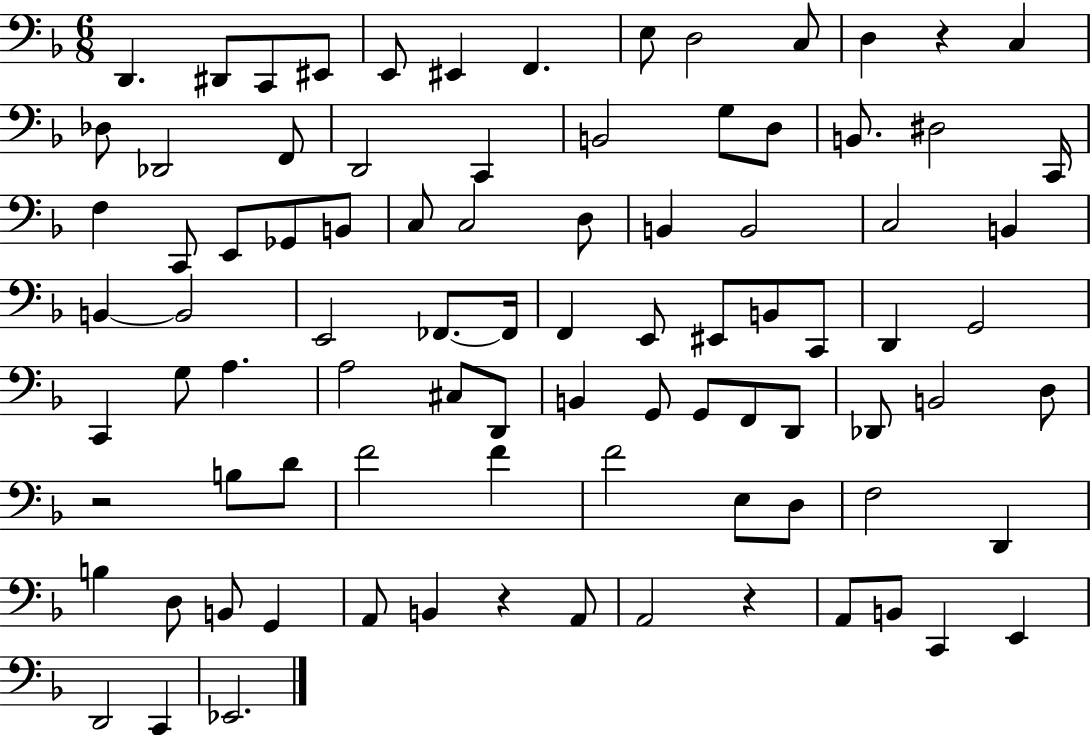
X:1
T:
M:6/8
L:1/8
K:F clef=bass
D,,3 ^D,, C,, ^E,, | E,, ^E,,2 F,,3 | E, D,4 C, | D,2 z2 C,2 |
_D, _D,,4 F,, | D,,4 C,,2 | =B,,4 G, D, | =B,,3/2 ^D,4 C,,/2 |
F,2 C,, E,, _G,, =B,, | C, C,4 D, | =B,,2 =B,,4 | C,4 =B,,2 |
=B,,2- =B,,4 | E,,4 _F,,3/2- _F,,/2 | F,,2 E,, ^E,, =B,, C,, | D,,2 G,,4 |
C,,2 G, A,3 | A,4 ^C, D,, | =B,,2 G,, G,, F,, D,, | _D,, =B,,4 =D, |
z4 =B, D | F4 F2 | F4 E, D, | F,4 D,,2 |
=B,2 D, =B,, G,,2 | A,, =B,,2 z2 A,, | A,,4 z2 | A,, =B,, C,,2 E,,2 |
D,,4 C,,2 | _E,,6 |]